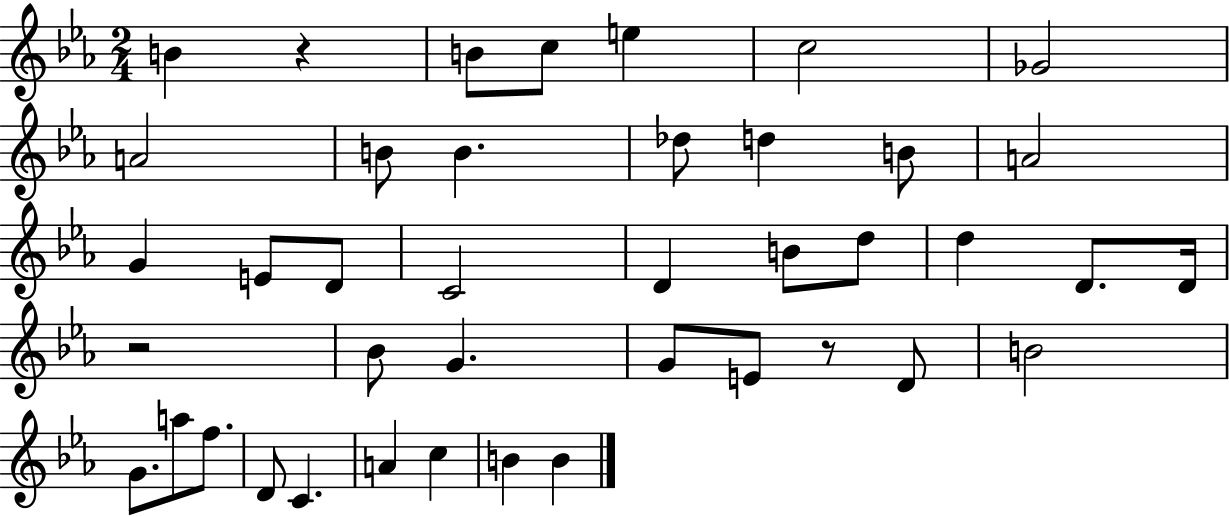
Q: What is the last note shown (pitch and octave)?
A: B4